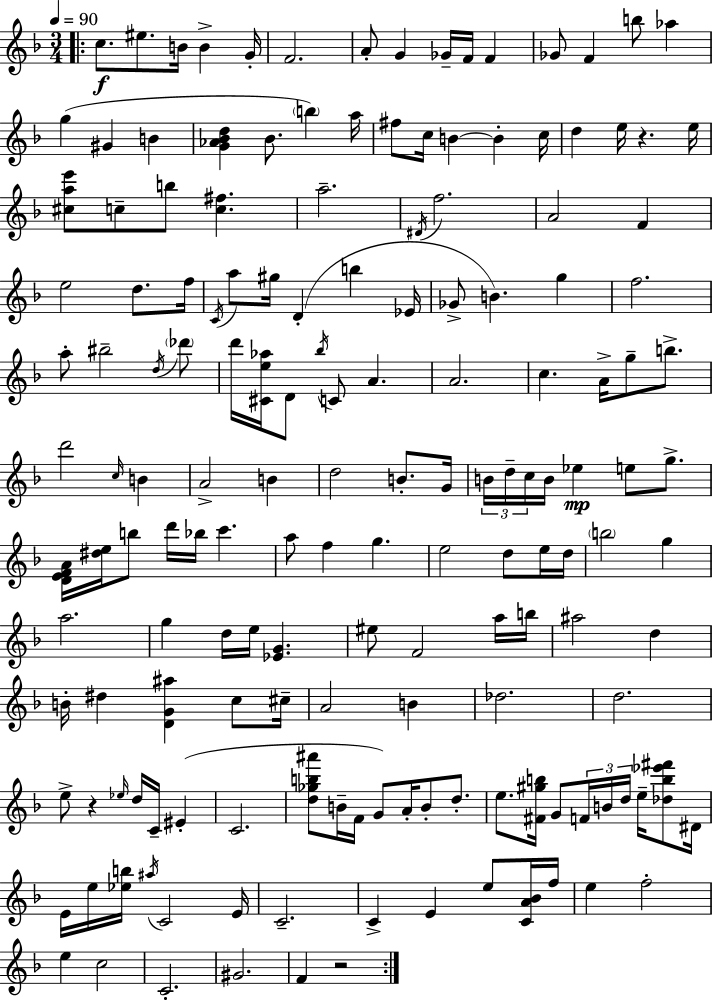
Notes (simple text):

C5/e. E#5/e. B4/s B4/q G4/s F4/h. A4/e G4/q Gb4/s F4/s F4/q Gb4/e F4/q B5/e Ab5/q G5/q G#4/q B4/q [G4,Ab4,Bb4,D5]/q Bb4/e. B5/q A5/s F#5/e C5/s B4/q B4/q C5/s D5/q E5/s R/q. E5/s [C#5,A5,E6]/e C5/e B5/e [C5,F#5]/q. A5/h. {D#4/s} F5/h. A4/h F4/q E5/h D5/e. F5/s {C4/s} A5/e G#5/s D4/q B5/q Eb4/s Gb4/e B4/q. G5/q F5/h. A5/e B#5/h {D5/s} Db6/e D6/s [C#4,E5,Ab5]/s D4/e {Bb5/s} C4/e A4/q. A4/h. C5/q. A4/s G5/e B5/e. D6/h {C5/s} B4/q A4/h B4/q D5/h B4/e. G4/s 3(B4/s D5/s C5/s) B4/s Eb5/q E5/e G5/e. [D4,E4,F4,A4]/s [D#5,E5]/s B5/e D6/s Bb5/s C6/q. A5/e F5/q G5/q. E5/h D5/e E5/s D5/s B5/h G5/q A5/h. G5/q D5/s E5/s [Eb4,G4]/q. E#5/e F4/h A5/s B5/s A#5/h D5/q B4/s D#5/q [D4,G4,A#5]/q C5/e C#5/s A4/h B4/q Db5/h. D5/h. E5/e R/q {Eb5/s} D5/s C4/s E#4/q C4/h. [D5,Gb5,B5,A#6]/e B4/s F4/s G4/e A4/s B4/e D5/e. E5/e. [F#4,G#5,B5]/s G4/e 3(F4/s B4/s D5/s) E5/s [Db5,B5,Eb6,F#6]/e D#4/s E4/s E5/s [Eb5,B5]/s {A#5/s} C4/h E4/s C4/h. C4/q E4/q E5/e [C4,A4,Bb4]/s F5/s E5/q F5/h E5/q C5/h C4/h. G#4/h. F4/q R/h